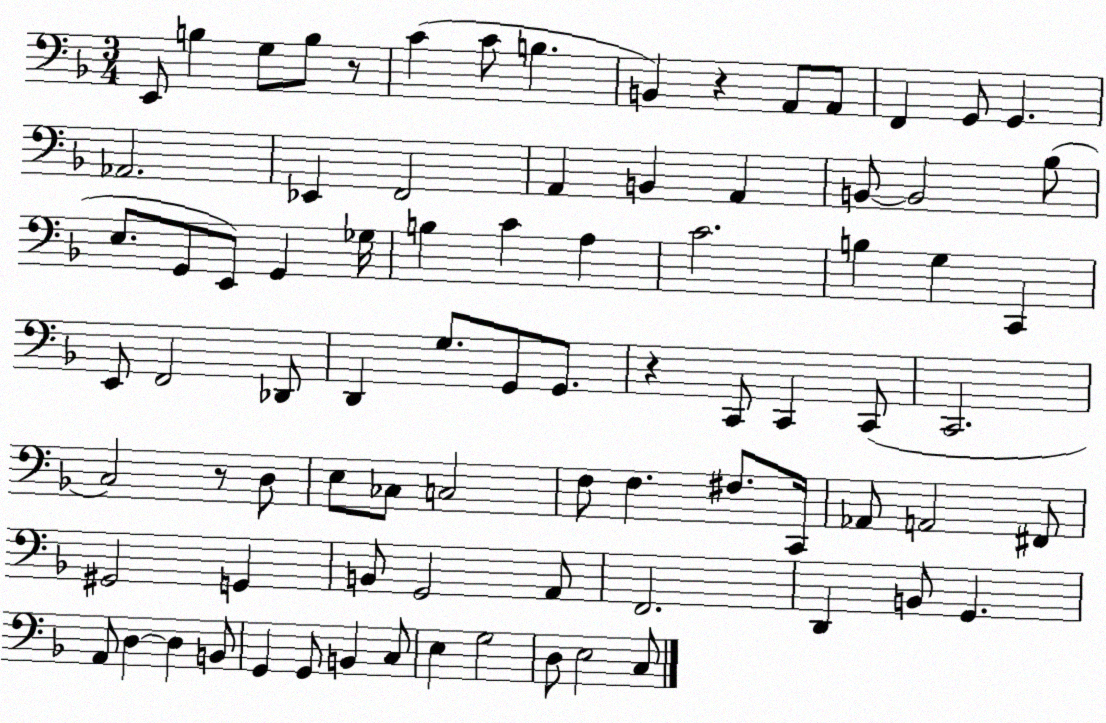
X:1
T:
M:3/4
L:1/8
K:F clef=bass
E,, =B,2 G, =B, z | (C2 C =B,3 | =B,,2) z2 A,, A,, | F,,2 G,, G,,3 |
_A,,6 | _E,,2 F,,4 | A,,2 =B,,2 A,,2 | =B,,- =B,,4 (_B, |
E,3/2 G,, E,,) G,,2 _G,/2 | =B,2 C2 A,2 | C6 | =B,2 G,2 C,,2 |
E,, F,,4 _D,, | D,,2 G,3/2 G,, G,,3/2 | z2 C,, C,,2 (C,, | C,,6 |
C,4) z D, | E, _C, =C,4 | F, F,3 ^F,3/2 C,,/2 | _A,, =A,,4 ^F,, |
^G,,4 =G,,2 | =B,, G,,4 A,, | F,,6 | D,,2 =B,, G,,3 |
A,, D,2- D,2 =B,, | G,,2 G,, =B,,2 C, | E,2 G,4 | D, E,4 C, |]